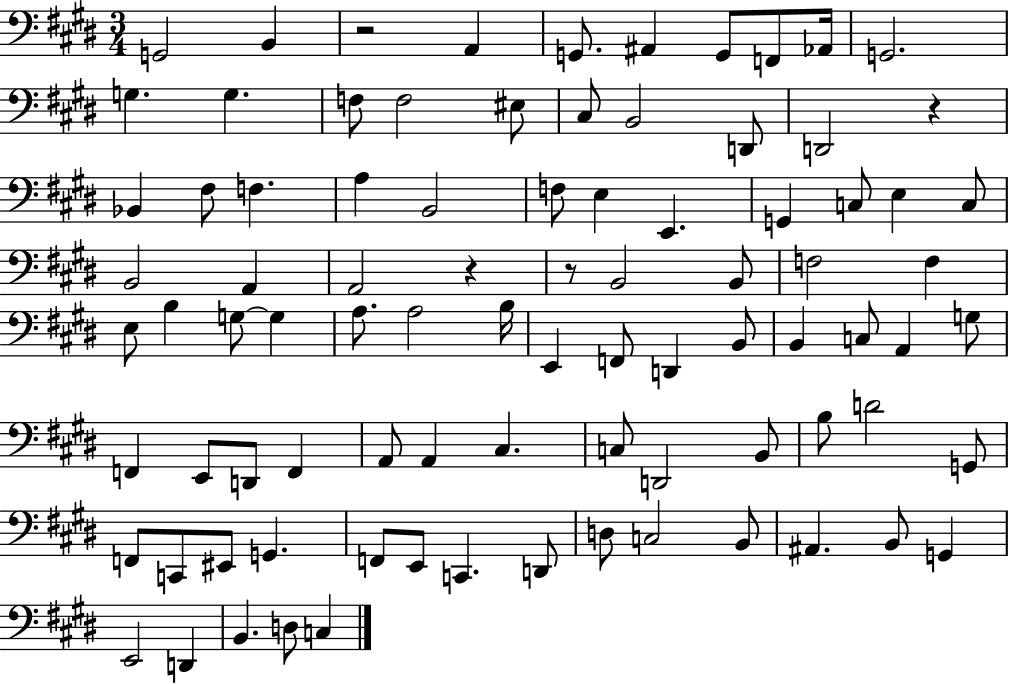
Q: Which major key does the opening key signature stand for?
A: E major